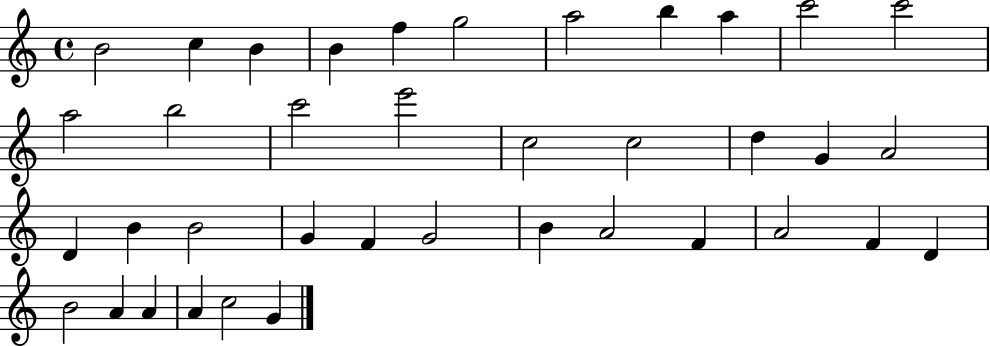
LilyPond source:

{
  \clef treble
  \time 4/4
  \defaultTimeSignature
  \key c \major
  b'2 c''4 b'4 | b'4 f''4 g''2 | a''2 b''4 a''4 | c'''2 c'''2 | \break a''2 b''2 | c'''2 e'''2 | c''2 c''2 | d''4 g'4 a'2 | \break d'4 b'4 b'2 | g'4 f'4 g'2 | b'4 a'2 f'4 | a'2 f'4 d'4 | \break b'2 a'4 a'4 | a'4 c''2 g'4 | \bar "|."
}